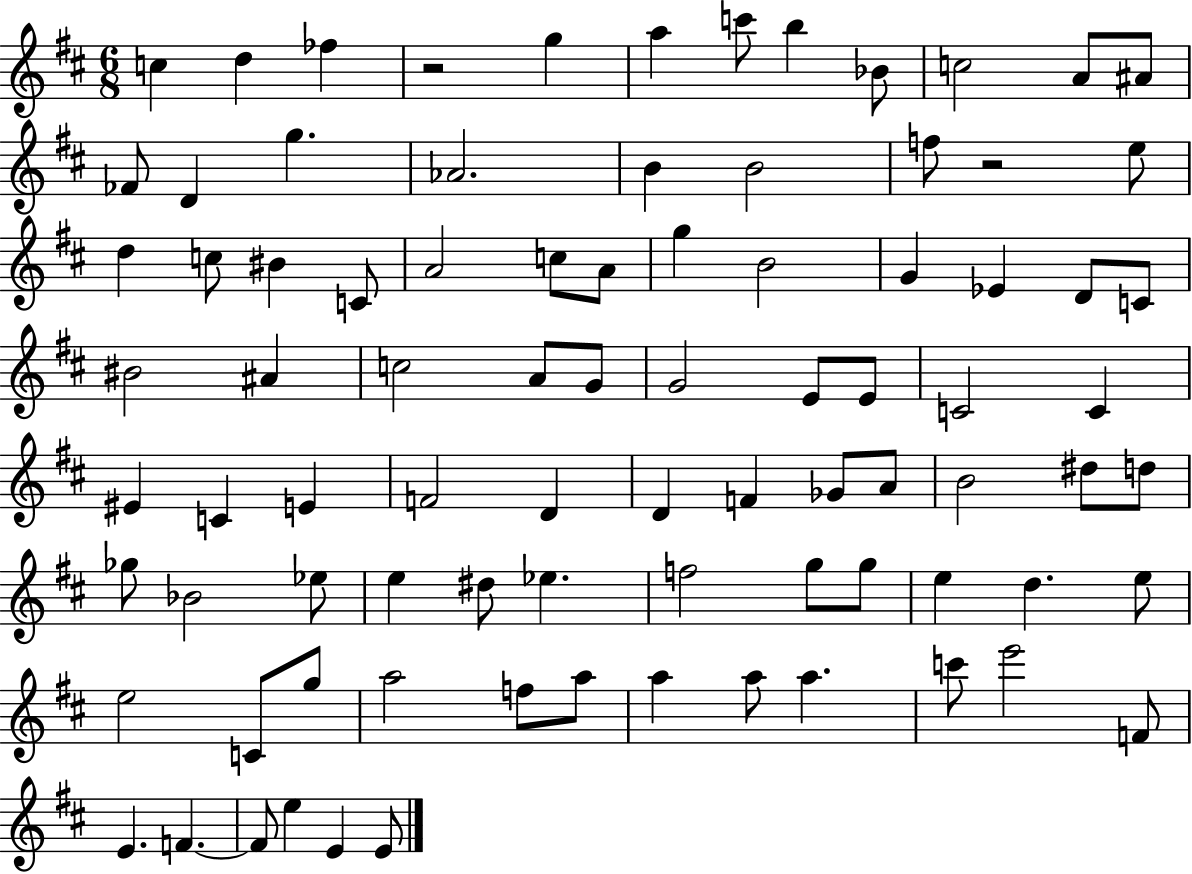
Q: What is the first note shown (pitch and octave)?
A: C5